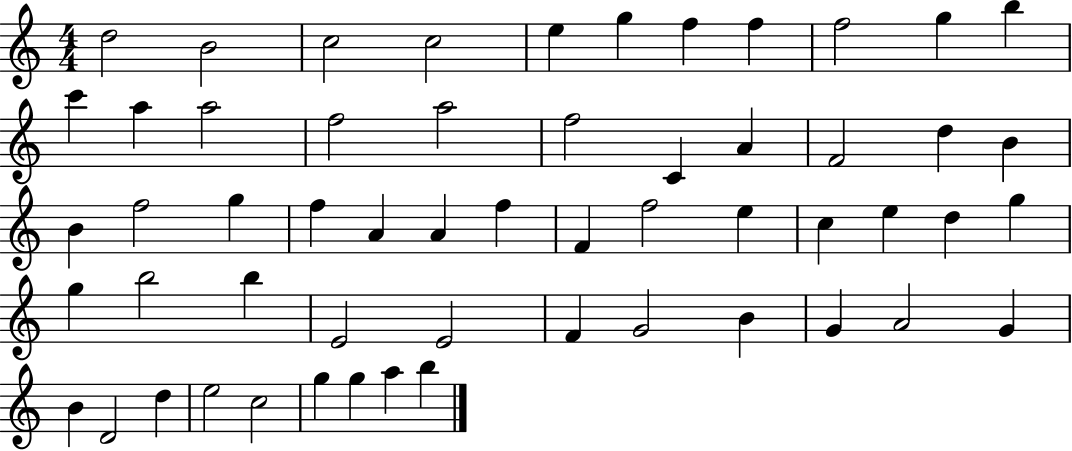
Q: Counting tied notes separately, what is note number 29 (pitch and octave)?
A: F5